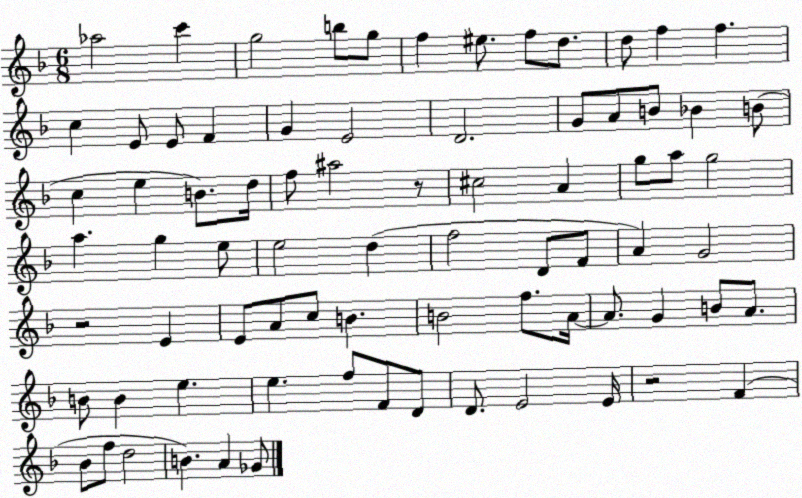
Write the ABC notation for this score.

X:1
T:
M:6/8
L:1/8
K:F
_a4 c'2 | g4 =b g | f2 ^e3/2 f d3/2 | d f2 f3 |
c2 E E F2 | G2 E4 | D6 | G A =B _B2 (=B |
c2 e2 =B3/2) d/2 | f ^a4 z | ^c4 A2 | g a g4 |
a3 g2 e | e4 (d2 | f4 D F | A2) G4 |
z4 E2 | E A c =B3 | =B4 f3/2 A/2- | A3/2 G2 =B A3/2 |
=B =B2 e3 | e3 f F D | D3/2 E4 E/2 | z4 (F2 |
B f d4 | =B3) A2 _G |]